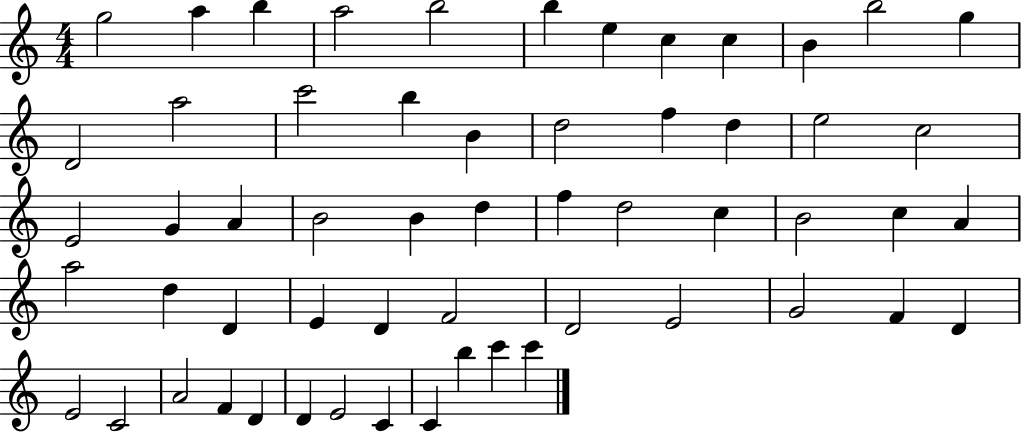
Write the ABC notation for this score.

X:1
T:
M:4/4
L:1/8
K:C
g4 a2 b2 | a4 b4 | b2 e2 c2 c2 | B2 b4 g2 |
D4 a4 | c'4 b2 B2 | d4 f2 d2 | e4 c4 |
E4 G2 A2 | B4 B2 d2 | f2 d4 c2 | B4 c2 A2 |
a4 d2 D2 | E2 D2 F4 | D4 E4 | G4 F2 D2 |
E4 C4 | A4 F2 D2 | D2 E4 C2 | C2 b2 c'2 c'2 |]